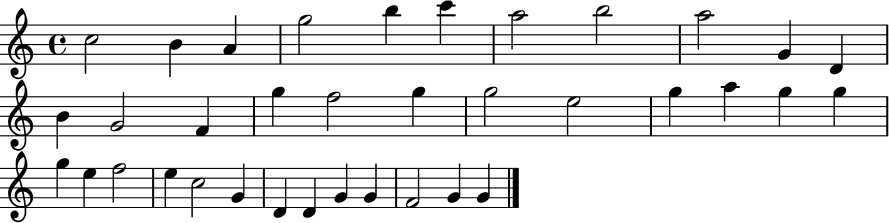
{
  \clef treble
  \time 4/4
  \defaultTimeSignature
  \key c \major
  c''2 b'4 a'4 | g''2 b''4 c'''4 | a''2 b''2 | a''2 g'4 d'4 | \break b'4 g'2 f'4 | g''4 f''2 g''4 | g''2 e''2 | g''4 a''4 g''4 g''4 | \break g''4 e''4 f''2 | e''4 c''2 g'4 | d'4 d'4 g'4 g'4 | f'2 g'4 g'4 | \break \bar "|."
}